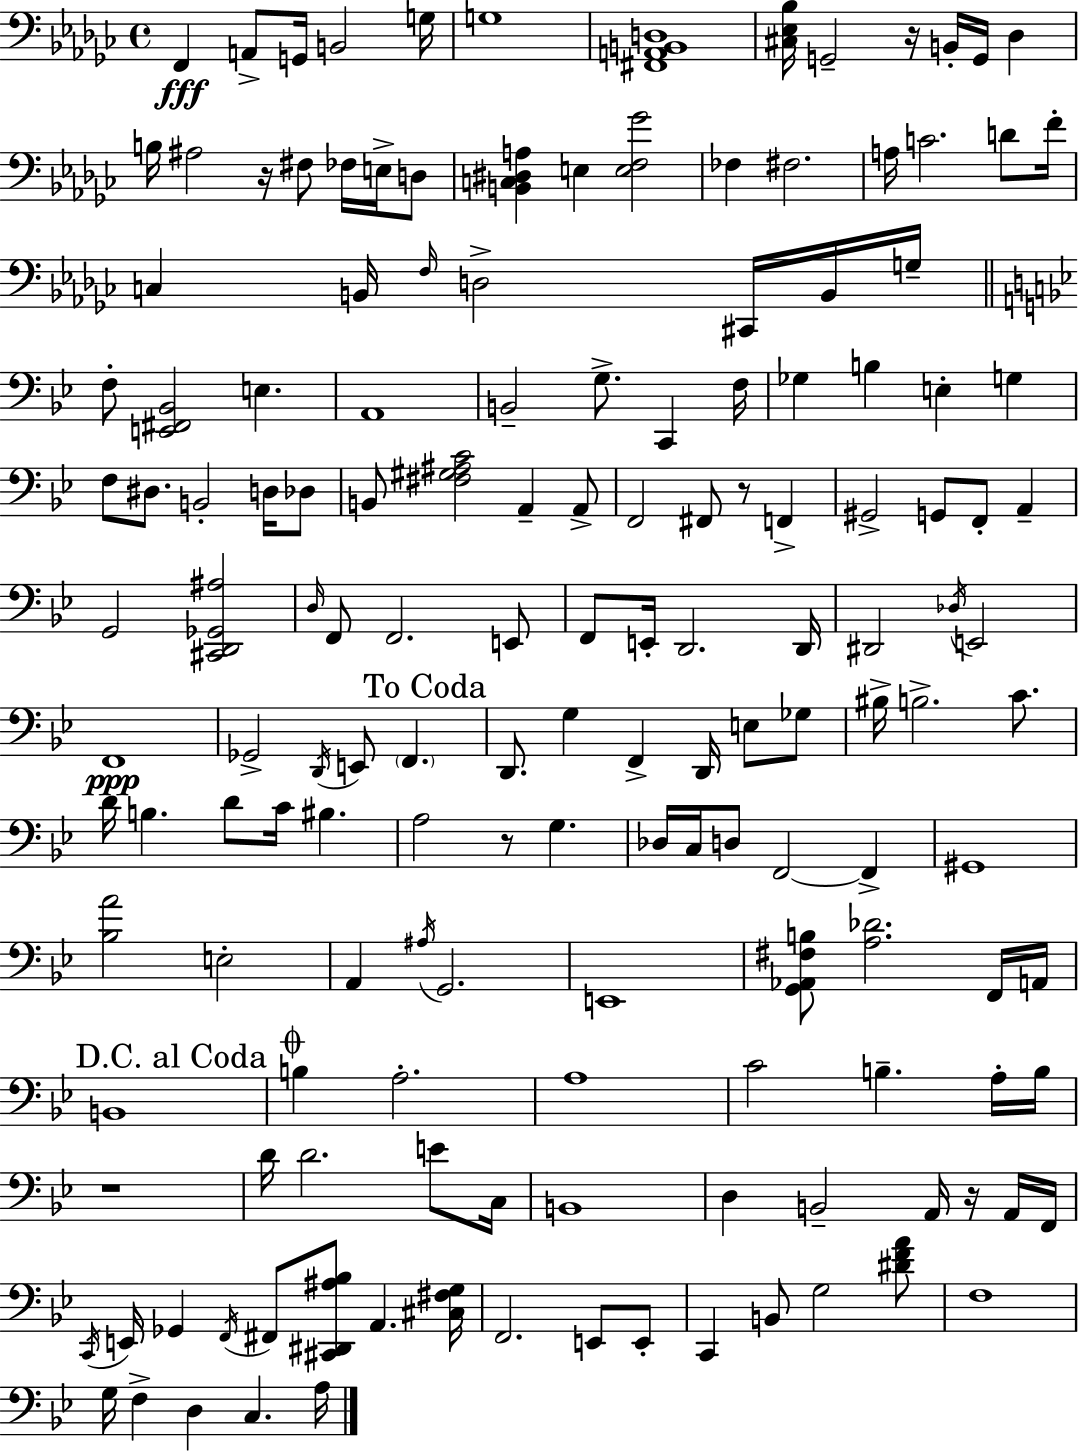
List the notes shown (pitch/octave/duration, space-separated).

F2/q A2/e G2/s B2/h G3/s G3/w [F#2,A2,B2,D3]/w [C#3,Eb3,Bb3]/s G2/h R/s B2/s G2/s Db3/q B3/s A#3/h R/s F#3/e Fb3/s E3/s D3/e [B2,C3,D#3,A3]/q E3/q [E3,F3,Gb4]/h Fb3/q F#3/h. A3/s C4/h. D4/e F4/s C3/q B2/s {F3/s} D3/h C#2/s B2/s G3/s F3/e [E2,F#2,Bb2]/h E3/q. A2/w B2/h G3/e. C2/q F3/s Gb3/q B3/q E3/q G3/q F3/e D#3/e. B2/h D3/s Db3/e B2/e [F#3,G#3,A#3,C4]/h A2/q A2/e F2/h F#2/e R/e F2/q G#2/h G2/e F2/e A2/q G2/h [C#2,D2,Gb2,A#3]/h {D3/s} F2/e F2/h. E2/e F2/e E2/s D2/h. D2/s D#2/h {Db3/s} E2/h F2/w Gb2/h {D2/s} E2/e F2/q. D2/e. G3/q F2/q D2/s E3/e Gb3/e B#3/s B3/h. C4/e. D4/s B3/q. D4/e C4/s B#3/q. A3/h R/e G3/q. Db3/s C3/s D3/e F2/h F2/q G#2/w [Bb3,A4]/h E3/h A2/q {A#3/s} G2/h. E2/w [G2,Ab2,F#3,B3]/e [A3,Db4]/h. F2/s A2/s B2/w B3/q A3/h. A3/w C4/h B3/q. A3/s B3/s R/w D4/s D4/h. E4/e C3/s B2/w D3/q B2/h A2/s R/s A2/s F2/s {C2/s} E2/s Gb2/q {F2/s} F#2/e [C#2,D#2,A#3,Bb3]/e A2/q. [C#3,F#3,G3]/s F2/h. E2/e E2/e C2/q B2/e G3/h [D#4,F4,A4]/e F3/w G3/s F3/q D3/q C3/q. A3/s